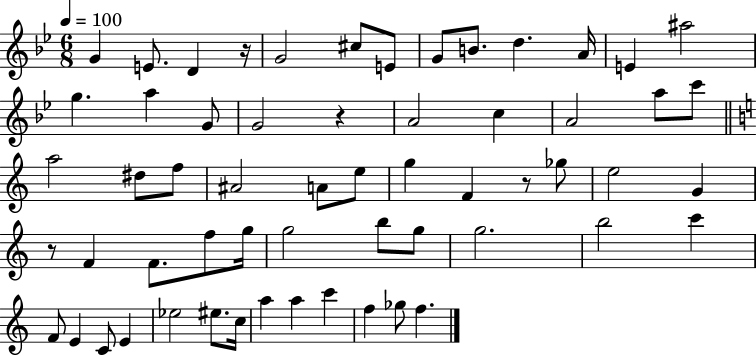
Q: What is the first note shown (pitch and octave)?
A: G4